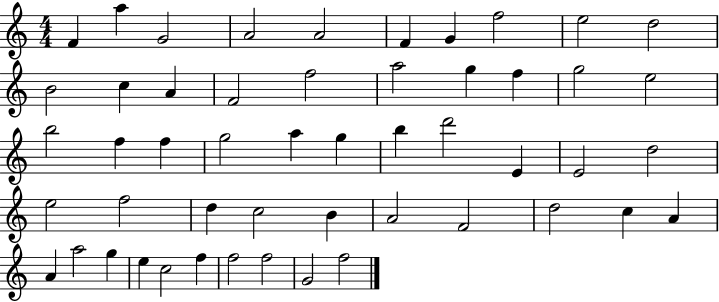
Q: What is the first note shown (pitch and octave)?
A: F4